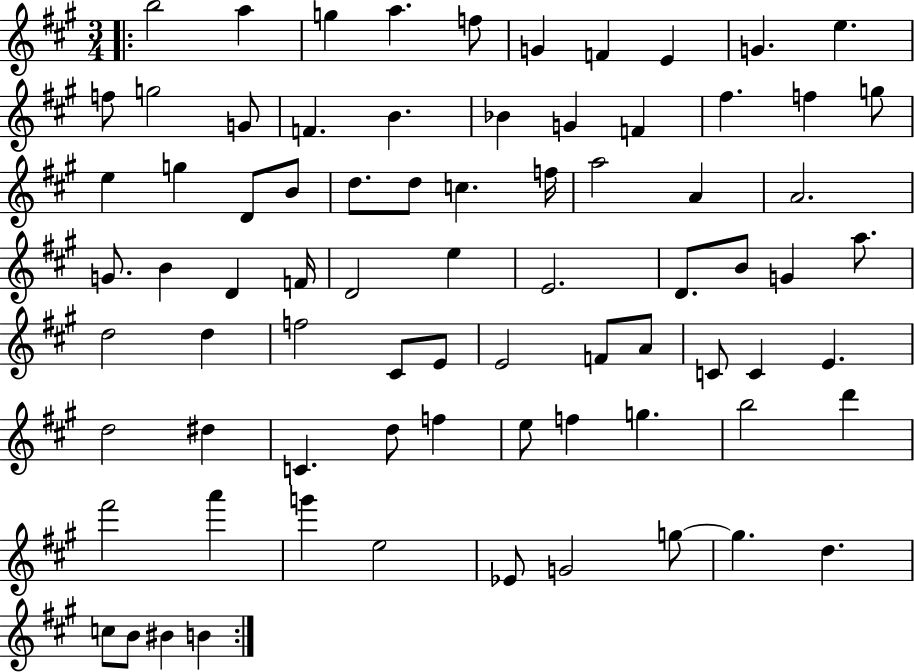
X:1
T:
M:3/4
L:1/8
K:A
|: b4 a2 | =g2 a3 =f | =G2 =F2 E2 | =G3 e3 |
=f =g4 =G | =F3 B3 | _B2 =G2 =F2 | f3 =f2 =g |
e2 =g2 D B | d3/2 d =c3 =f/2 | a4 A2 | A6 |
=G3/2 B2 D2 =F/2 | D4 e2 | E6 | D3/2 B =G2 a3/2 |
d4 d2 | =f4 C E | E4 =F A | =C =C2 E3 |
d4 ^d2 | =C3 d =f2 | e =f2 =g3 | b4 d'2 |
f'4 a'2 | =g'2 e4 | _E =G4 =g- | =g3 d3 |
=c B ^B2 =B2 :|